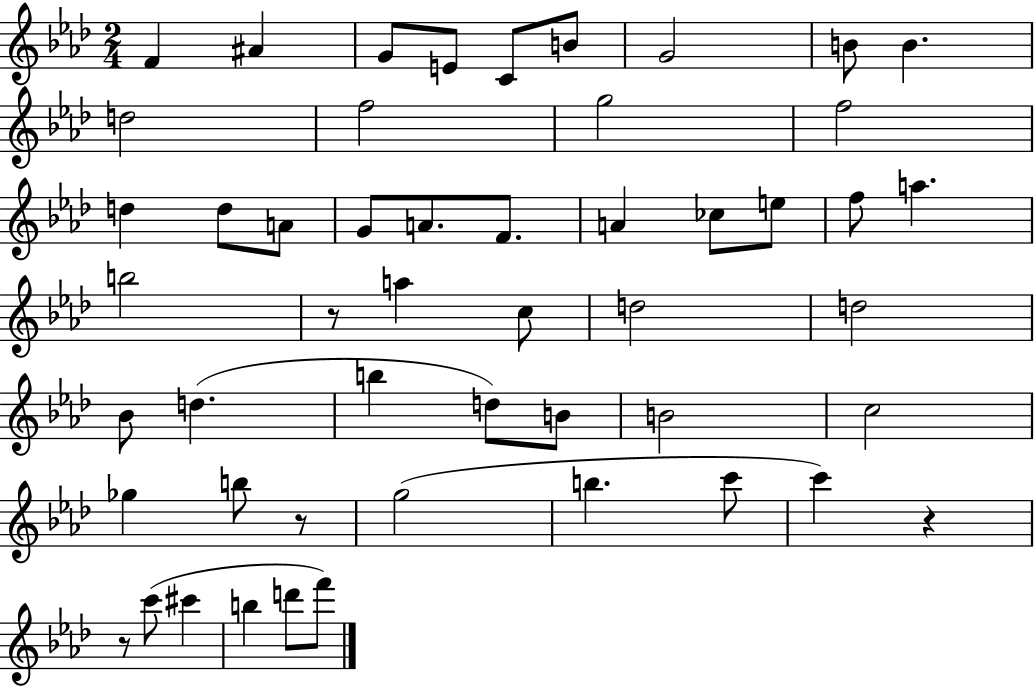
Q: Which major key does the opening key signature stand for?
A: Ab major